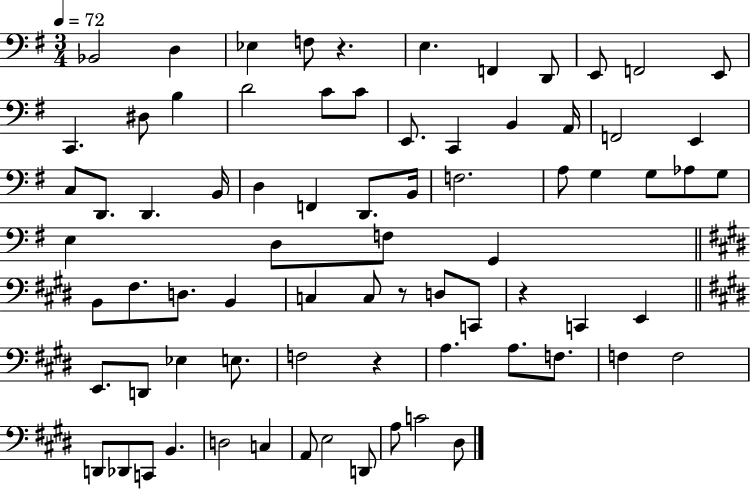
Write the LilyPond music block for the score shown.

{
  \clef bass
  \numericTimeSignature
  \time 3/4
  \key g \major
  \tempo 4 = 72
  bes,2 d4 | ees4 f8 r4. | e4. f,4 d,8 | e,8 f,2 e,8 | \break c,4. dis8 b4 | d'2 c'8 c'8 | e,8. c,4 b,4 a,16 | f,2 e,4 | \break c8 d,8. d,4. b,16 | d4 f,4 d,8. b,16 | f2. | a8 g4 g8 aes8 g8 | \break e4 d8 f8 g,4 | \bar "||" \break \key e \major b,8 fis8. d8. b,4 | c4 c8 r8 d8 c,8 | r4 c,4 e,4 | \bar "||" \break \key e \major e,8. d,8 ees4 e8. | f2 r4 | a4. a8. f8. | f4 f2 | \break d,8 des,8 c,8 b,4. | d2 c4 | a,8 e2 d,8 | a8 c'2 dis8 | \break \bar "|."
}